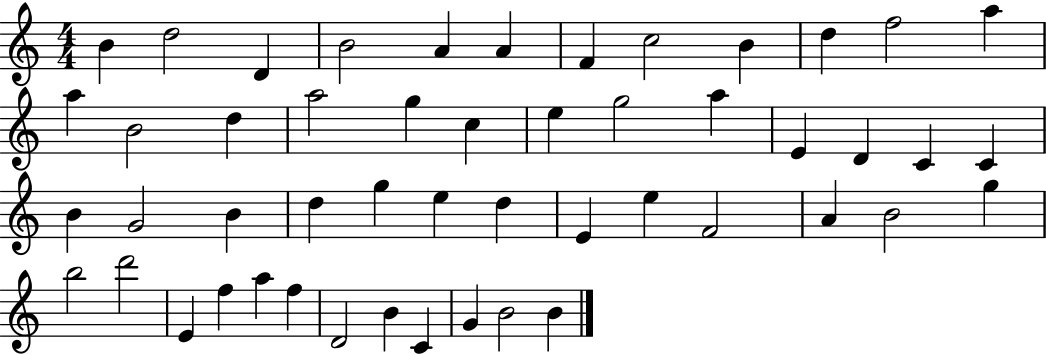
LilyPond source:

{
  \clef treble
  \numericTimeSignature
  \time 4/4
  \key c \major
  b'4 d''2 d'4 | b'2 a'4 a'4 | f'4 c''2 b'4 | d''4 f''2 a''4 | \break a''4 b'2 d''4 | a''2 g''4 c''4 | e''4 g''2 a''4 | e'4 d'4 c'4 c'4 | \break b'4 g'2 b'4 | d''4 g''4 e''4 d''4 | e'4 e''4 f'2 | a'4 b'2 g''4 | \break b''2 d'''2 | e'4 f''4 a''4 f''4 | d'2 b'4 c'4 | g'4 b'2 b'4 | \break \bar "|."
}